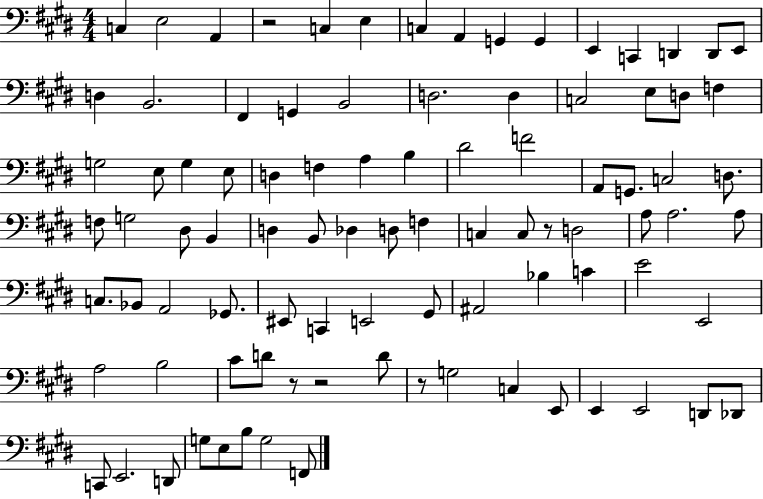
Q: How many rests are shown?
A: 5